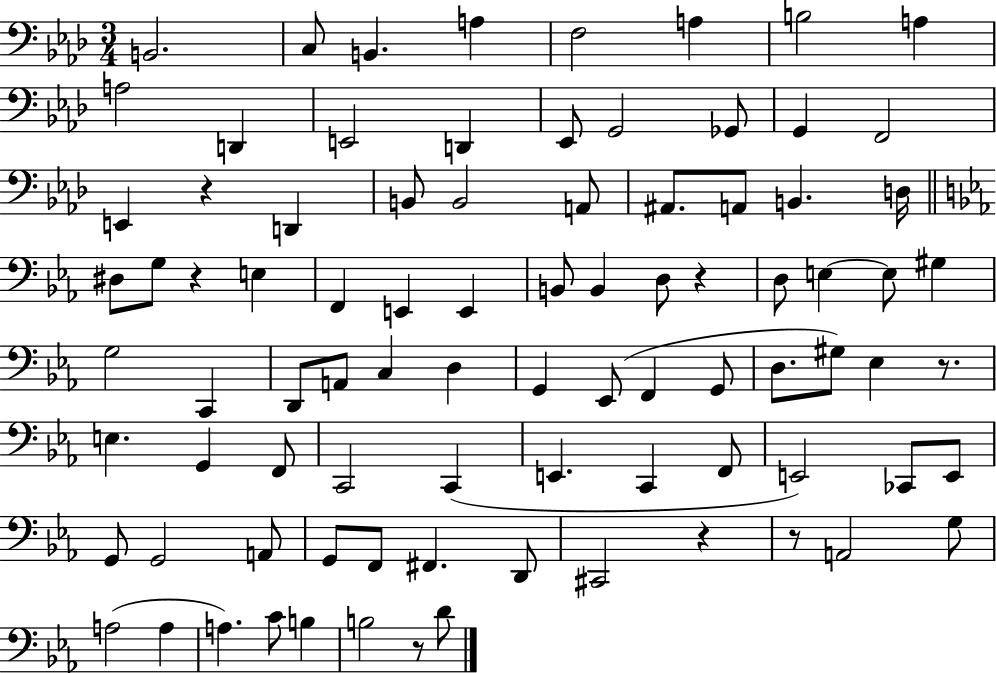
B2/h. C3/e B2/q. A3/q F3/h A3/q B3/h A3/q A3/h D2/q E2/h D2/q Eb2/e G2/h Gb2/e G2/q F2/h E2/q R/q D2/q B2/e B2/h A2/e A#2/e. A2/e B2/q. D3/s D#3/e G3/e R/q E3/q F2/q E2/q E2/q B2/e B2/q D3/e R/q D3/e E3/q E3/e G#3/q G3/h C2/q D2/e A2/e C3/q D3/q G2/q Eb2/e F2/q G2/e D3/e. G#3/e Eb3/q R/e. E3/q. G2/q F2/e C2/h C2/q E2/q. C2/q F2/e E2/h Cb2/e E2/e G2/e G2/h A2/e G2/e F2/e F#2/q. D2/e C#2/h R/q R/e A2/h G3/e A3/h A3/q A3/q. C4/e B3/q B3/h R/e D4/e